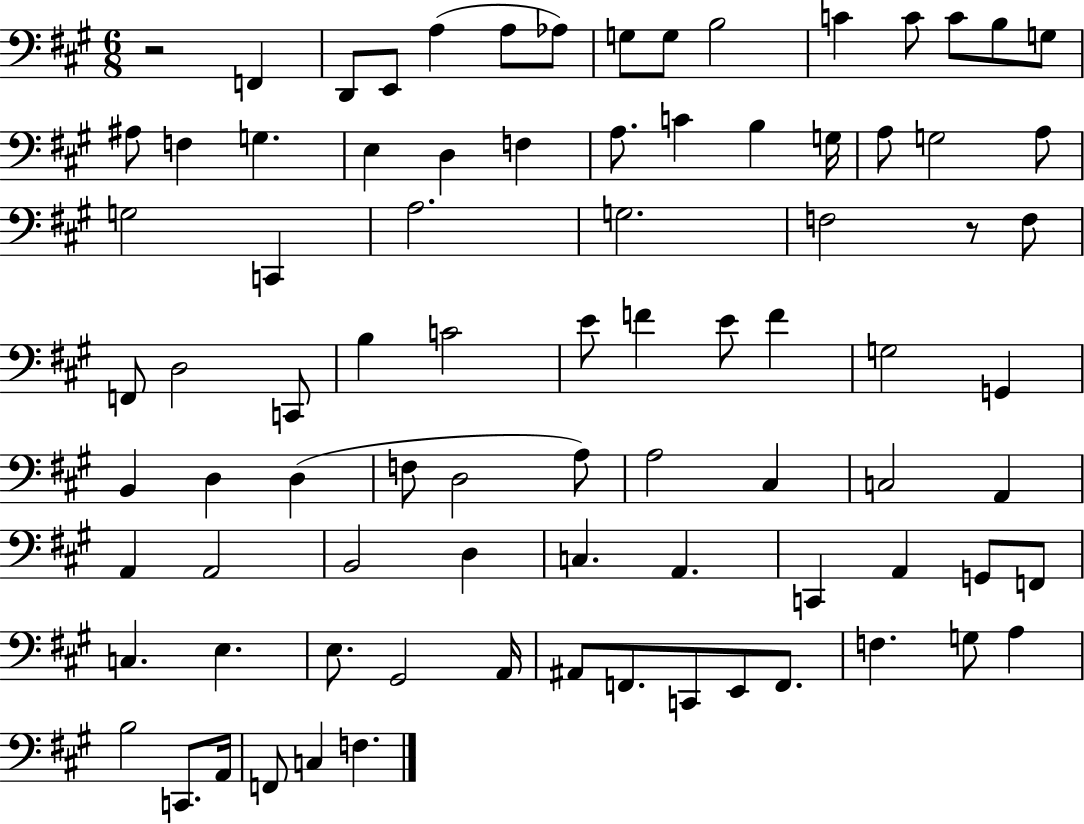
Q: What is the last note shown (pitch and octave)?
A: F3